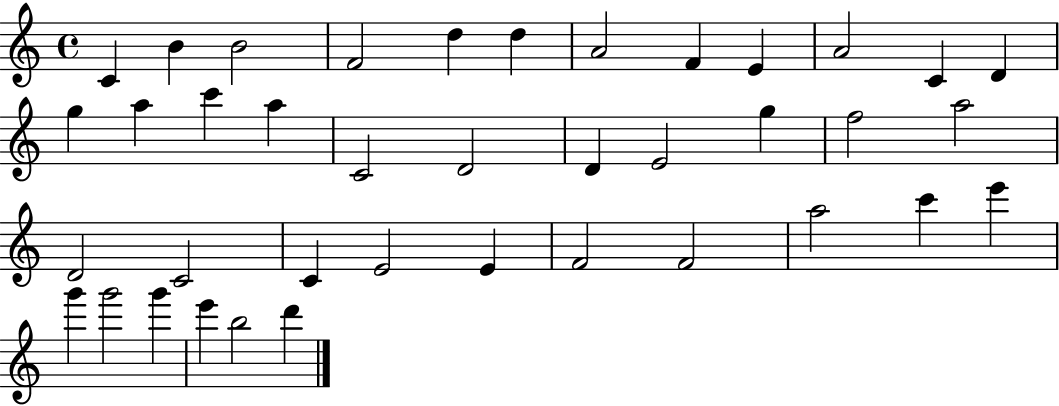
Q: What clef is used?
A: treble